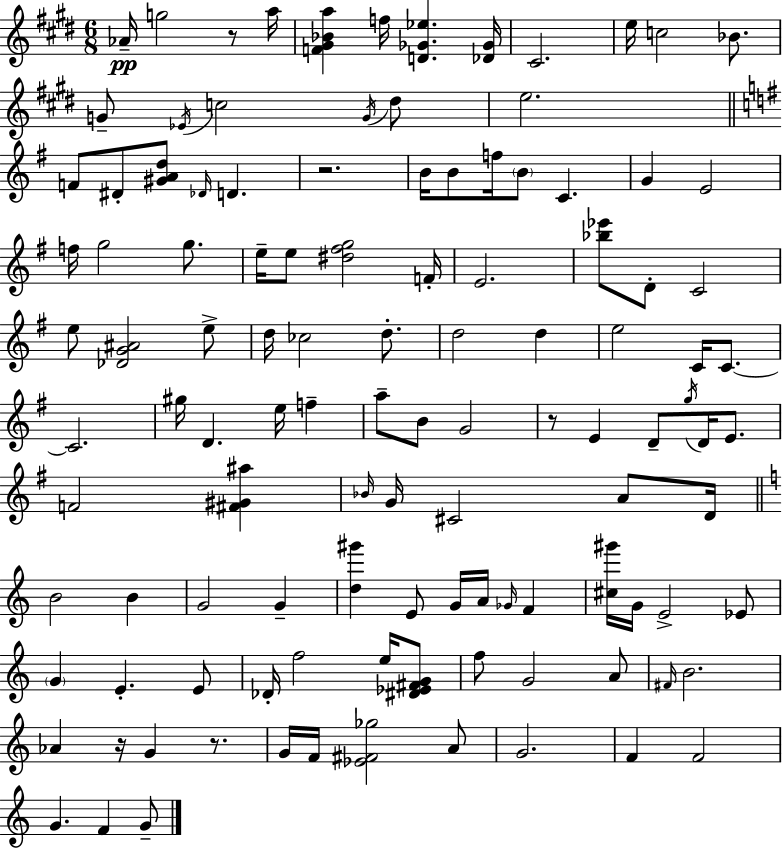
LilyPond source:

{
  \clef treble
  \numericTimeSignature
  \time 6/8
  \key e \major
  aes'16--\pp g''2 r8 a''16 | <f' gis' bes' a''>4 f''16 <d' ges' ees''>4. <des' ges'>16 | cis'2. | e''16 c''2 bes'8. | \break g'8-- \acciaccatura { ees'16 } c''2 \acciaccatura { g'16 } dis''8 | e''2. | \bar "||" \break \key e \minor f'8 dis'8-. <gis' a' d''>8 \grace { des'16 } d'4. | r2. | b'16 b'8 f''16 \parenthesize b'8 c'4. | g'4 e'2 | \break f''16 g''2 g''8. | e''16-- e''8 <dis'' fis'' g''>2 f'16-. | e'2. | <bes'' ees'''>8 d'8-. c'2 | \break e''8 <des' g' ais'>2 e''8-> | d''16 ces''2 d''8.-. | d''2 d''4 | e''2 c'16 c'8.~ | \break c'2. | gis''16 d'4. e''16 f''4-- | a''8-- b'8 g'2 | r8 e'4 d'8-- \acciaccatura { g''16 } d'16 e'8. | \break f'2 <fis' gis' ais''>4 | \grace { bes'16 } g'16 cis'2 a'8 d'16 | \bar "||" \break \key a \minor b'2 b'4 | g'2 g'4-- | <d'' gis'''>4 e'8 g'16 a'16 \grace { ges'16 } f'4 | <cis'' gis'''>16 g'16 e'2-> ees'8 | \break \parenthesize g'4 e'4.-. e'8 | des'16-. f''2 e''16 <dis' ees' fis' g'>8 | f''8 g'2 a'8 | \grace { fis'16 } b'2. | \break aes'4 r16 g'4 r8. | g'16 f'16 <ees' fis' ges''>2 a'8 | g'2. | f'4 f'2 | \break g'4. f'4 g'8-- | \bar "|."
}